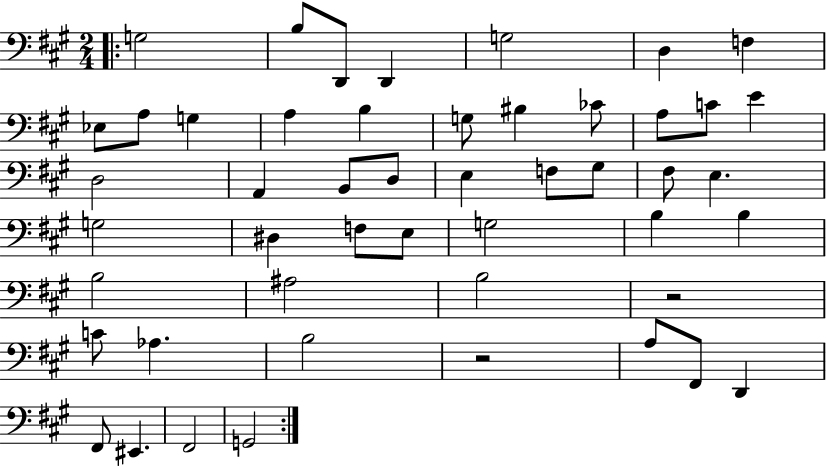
G3/h B3/e D2/e D2/q G3/h D3/q F3/q Eb3/e A3/e G3/q A3/q B3/q G3/e B#3/q Cb4/e A3/e C4/e E4/q D3/h A2/q B2/e D3/e E3/q F3/e G#3/e F#3/e E3/q. G3/h D#3/q F3/e E3/e G3/h B3/q B3/q B3/h A#3/h B3/h R/h C4/e Ab3/q. B3/h R/h A3/e F#2/e D2/q F#2/e E#2/q. F#2/h G2/h